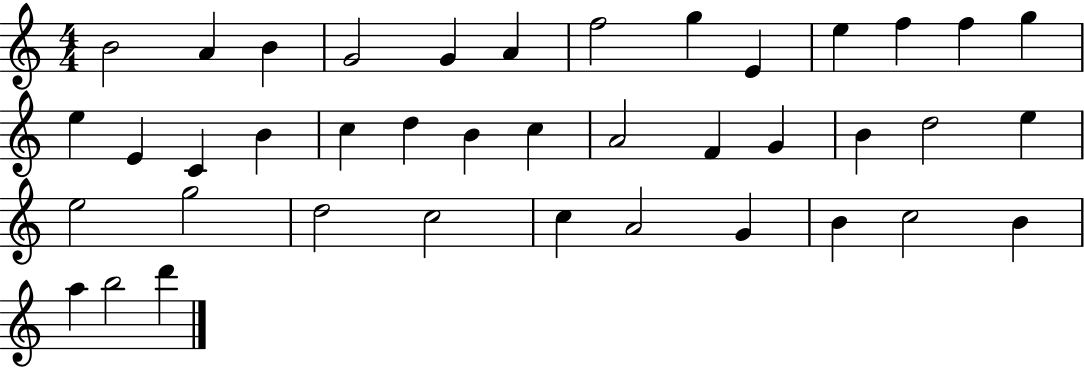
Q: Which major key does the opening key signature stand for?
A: C major